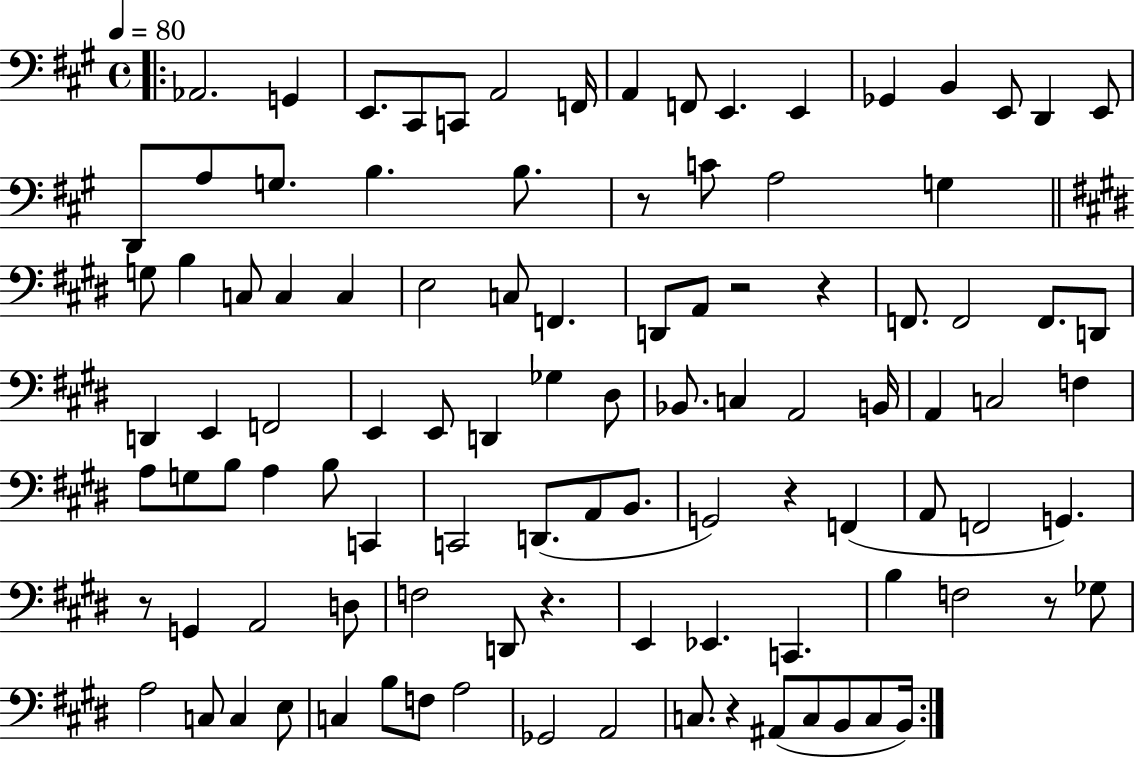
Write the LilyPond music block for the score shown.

{
  \clef bass
  \time 4/4
  \defaultTimeSignature
  \key a \major
  \tempo 4 = 80
  \repeat volta 2 { \bar ".|:" aes,2. g,4 | e,8. cis,8 c,8 a,2 f,16 | a,4 f,8 e,4. e,4 | ges,4 b,4 e,8 d,4 e,8 | \break d,8 a8 g8. b4. b8. | r8 c'8 a2 g4 | \bar "||" \break \key e \major g8 b4 c8 c4 c4 | e2 c8 f,4. | d,8 a,8 r2 r4 | f,8. f,2 f,8. d,8 | \break d,4 e,4 f,2 | e,4 e,8 d,4 ges4 dis8 | bes,8. c4 a,2 b,16 | a,4 c2 f4 | \break a8 g8 b8 a4 b8 c,4 | c,2 d,8.( a,8 b,8. | g,2) r4 f,4( | a,8 f,2 g,4.) | \break r8 g,4 a,2 d8 | f2 d,8 r4. | e,4 ees,4. c,4. | b4 f2 r8 ges8 | \break a2 c8 c4 e8 | c4 b8 f8 a2 | ges,2 a,2 | c8. r4 ais,8( c8 b,8 c8 b,16) | \break }
}